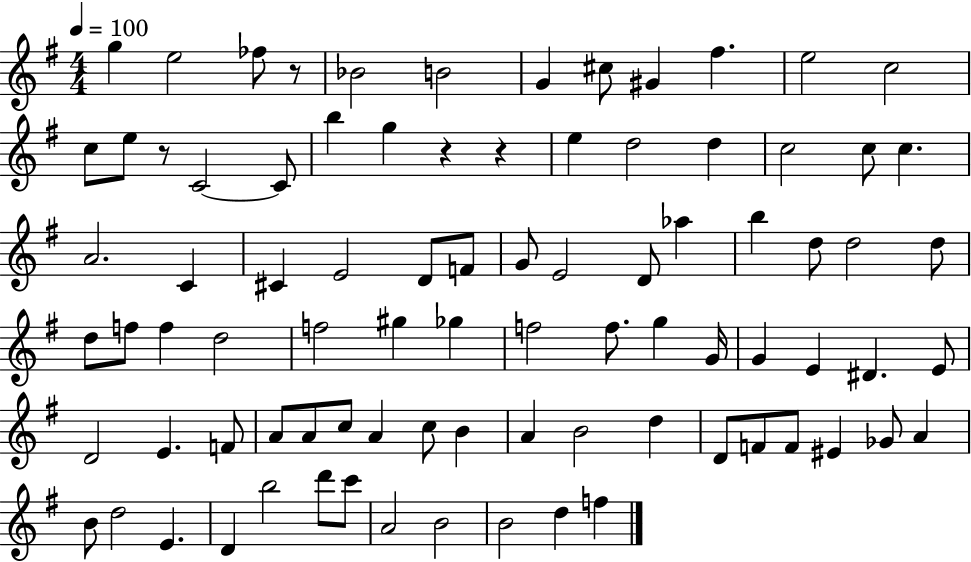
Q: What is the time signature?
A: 4/4